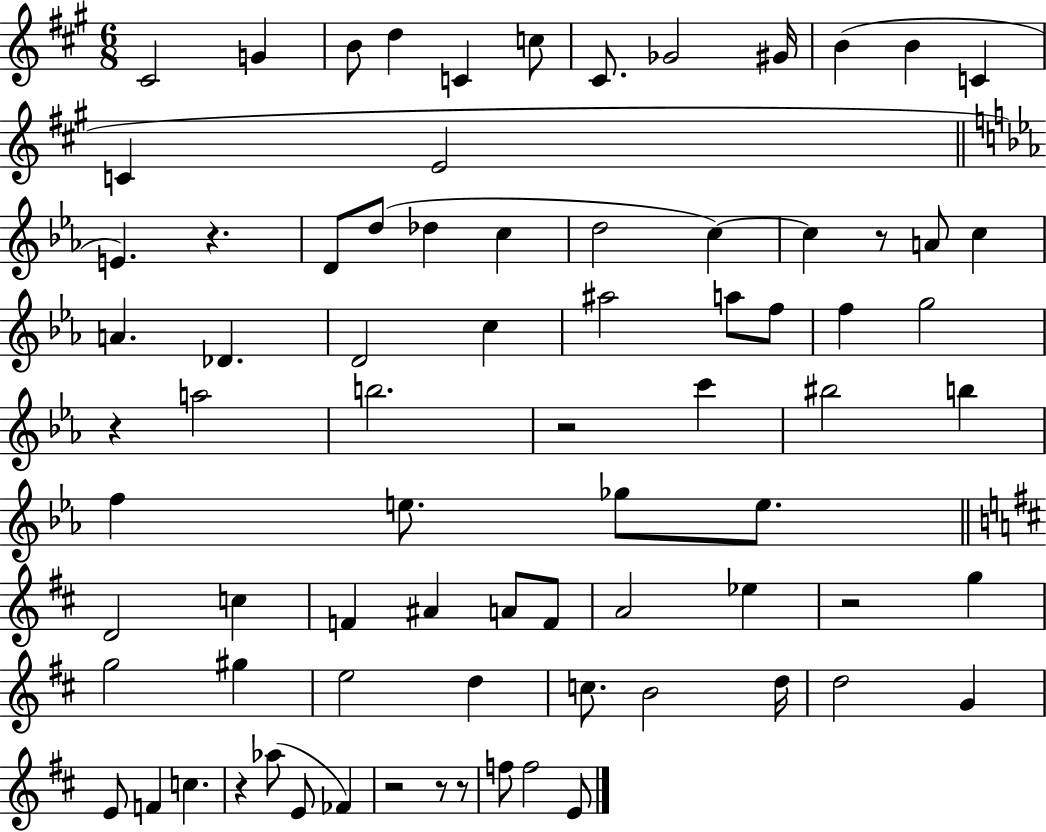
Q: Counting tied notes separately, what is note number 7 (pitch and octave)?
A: C#4